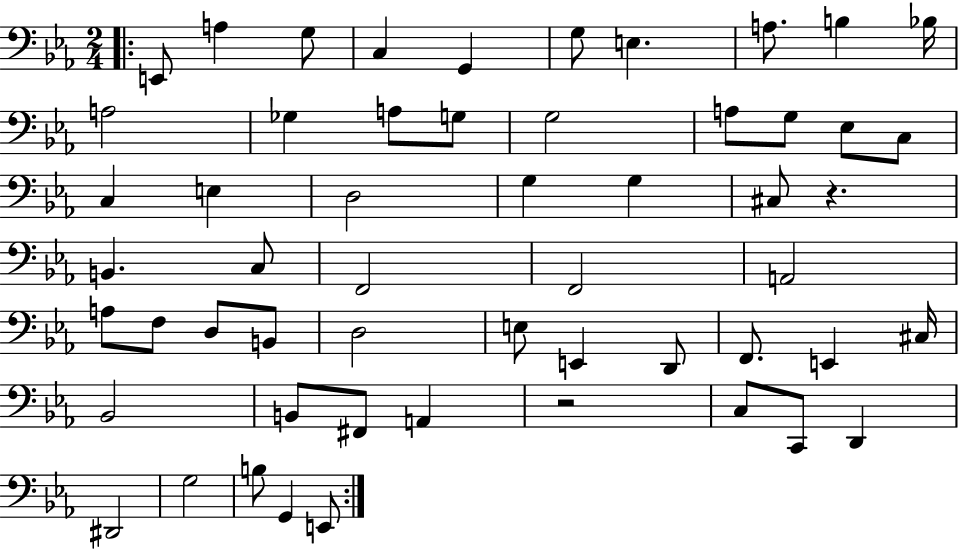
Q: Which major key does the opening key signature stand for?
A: Eb major